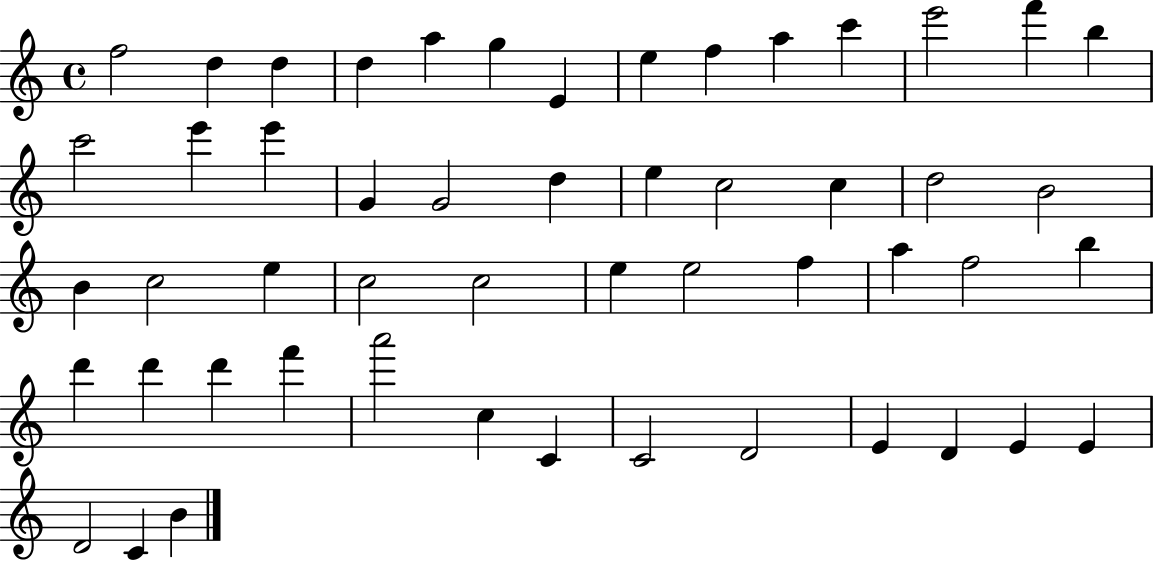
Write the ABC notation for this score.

X:1
T:
M:C
L:1/8
K:C
f4 d2 d2 | d2 a2 g2 E2 | e2 f2 a2 c'2 | e'4 f'2 b2 |
c'4 e'2 e'2 | G2 G4 d2 | e2 c4 c2 | d4 B4 |
B2 c4 e2 | c4 c4 | e2 e4 f2 | a2 f4 b2 |
d'2 d'2 d'2 f'2 | a'4 c2 C2 | C4 D4 | E2 D2 E2 E2 |
D4 C2 B2 |]